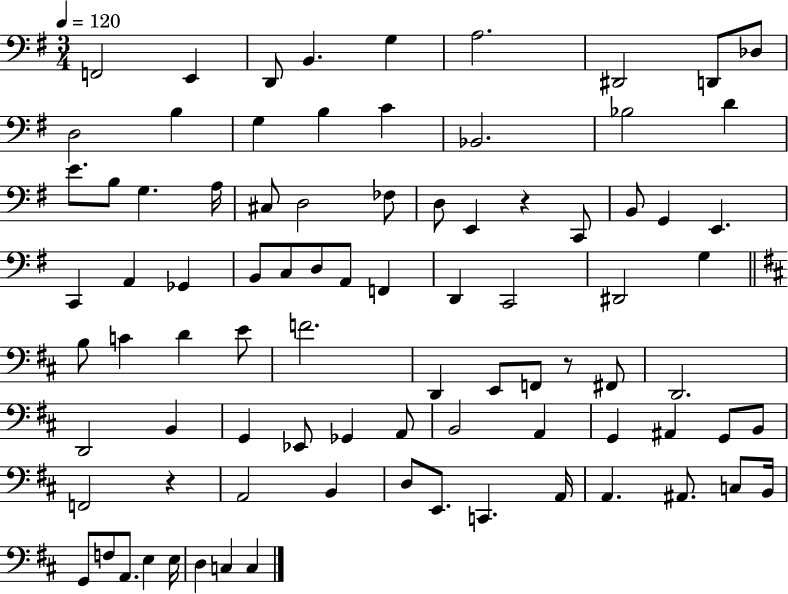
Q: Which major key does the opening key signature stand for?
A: G major